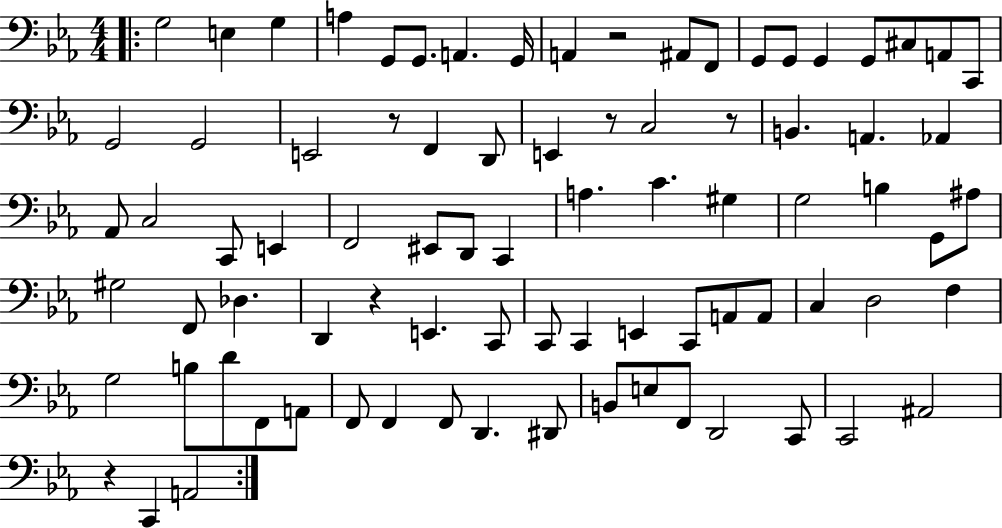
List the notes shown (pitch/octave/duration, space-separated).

G3/h E3/q G3/q A3/q G2/e G2/e. A2/q. G2/s A2/q R/h A#2/e F2/e G2/e G2/e G2/q G2/e C#3/e A2/e C2/e G2/h G2/h E2/h R/e F2/q D2/e E2/q R/e C3/h R/e B2/q. A2/q. Ab2/q Ab2/e C3/h C2/e E2/q F2/h E#2/e D2/e C2/q A3/q. C4/q. G#3/q G3/h B3/q G2/e A#3/e G#3/h F2/e Db3/q. D2/q R/q E2/q. C2/e C2/e C2/q E2/q C2/e A2/e A2/e C3/q D3/h F3/q G3/h B3/e D4/e F2/e A2/e F2/e F2/q F2/e D2/q. D#2/e B2/e E3/e F2/e D2/h C2/e C2/h A#2/h R/q C2/q A2/h